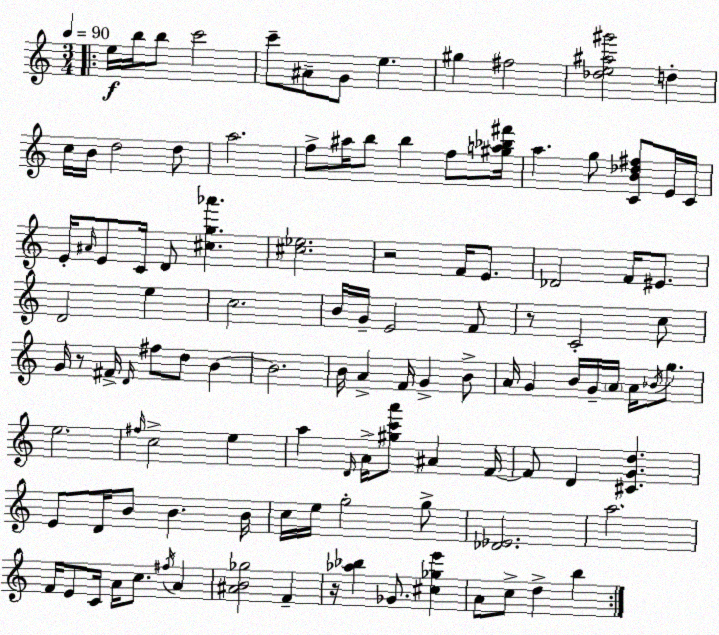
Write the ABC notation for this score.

X:1
T:
M:3/4
L:1/8
Q:1/4=90
K:Am
|: !f!e/2 b/2 b c'4 | !tenuto!c' !tenuto!^A G e3 | ^g2 ^f4 | [_de^a^g']4 .=d2 |
c/2 B/2 d4 d | a6 | !accent!f ^a/2 b b2 f [^g=a_b^f']/2 | a3 g [CB_d^f] E/2 C/2 |
.E/2 {^A/2} E C/2 D [^cg_a']3 | [^c_e]6 | z4 F/2 E3/2 | _D4 F/2 ^E3/2 |
D4 e2 | c6 | B/2 !tenuto!G/2 E4 F | z .C4 c |
G/2 z !accent!^F/2 {D/2} ^f d B2- | B6 | B/2 !accent!A2 F/2 !accent!G2 !accent!B | A/2 G2 B/2 !tenuto!G/2 A/2 A/2 {/_B/2} g3/2 |
e6 | {^f/2} !accent!c4 e2 | a2 {D/2} !accent!A/2 [^gc'a'] ^A2 F/2- | F D2 [^CGd]3 |
E D/2 B B3 B/2 | c/2 e/2 .g4 !accent!g | [_D_E]6 | a6 |
F/2 E C/2 A/2 c3/2 {/^f/2} A2 | [^AB_g]4 !tenuto!F2 | z/2 [_a_b]2 _G3/2 [^c_ge']2 | A !accent!c !accent!d2 b2 :|